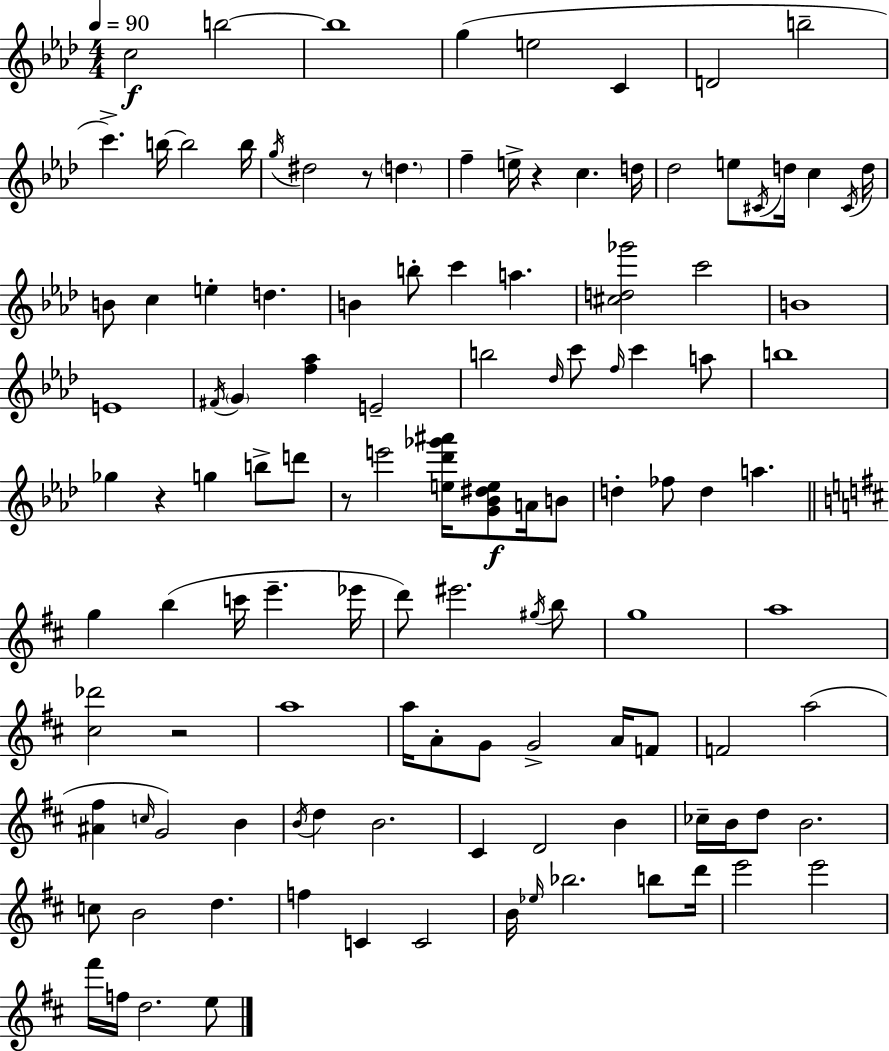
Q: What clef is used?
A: treble